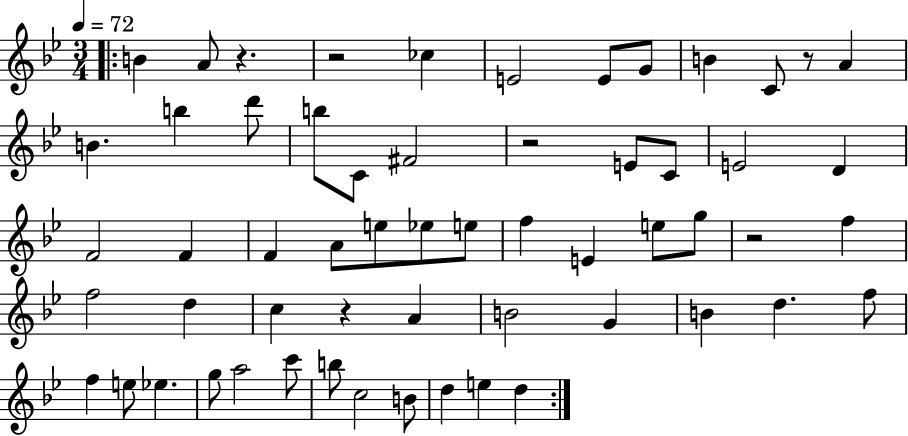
B4/q A4/e R/q. R/h Cb5/q E4/h E4/e G4/e B4/q C4/e R/e A4/q B4/q. B5/q D6/e B5/e C4/e F#4/h R/h E4/e C4/e E4/h D4/q F4/h F4/q F4/q A4/e E5/e Eb5/e E5/e F5/q E4/q E5/e G5/e R/h F5/q F5/h D5/q C5/q R/q A4/q B4/h G4/q B4/q D5/q. F5/e F5/q E5/e Eb5/q. G5/e A5/h C6/e B5/e C5/h B4/e D5/q E5/q D5/q